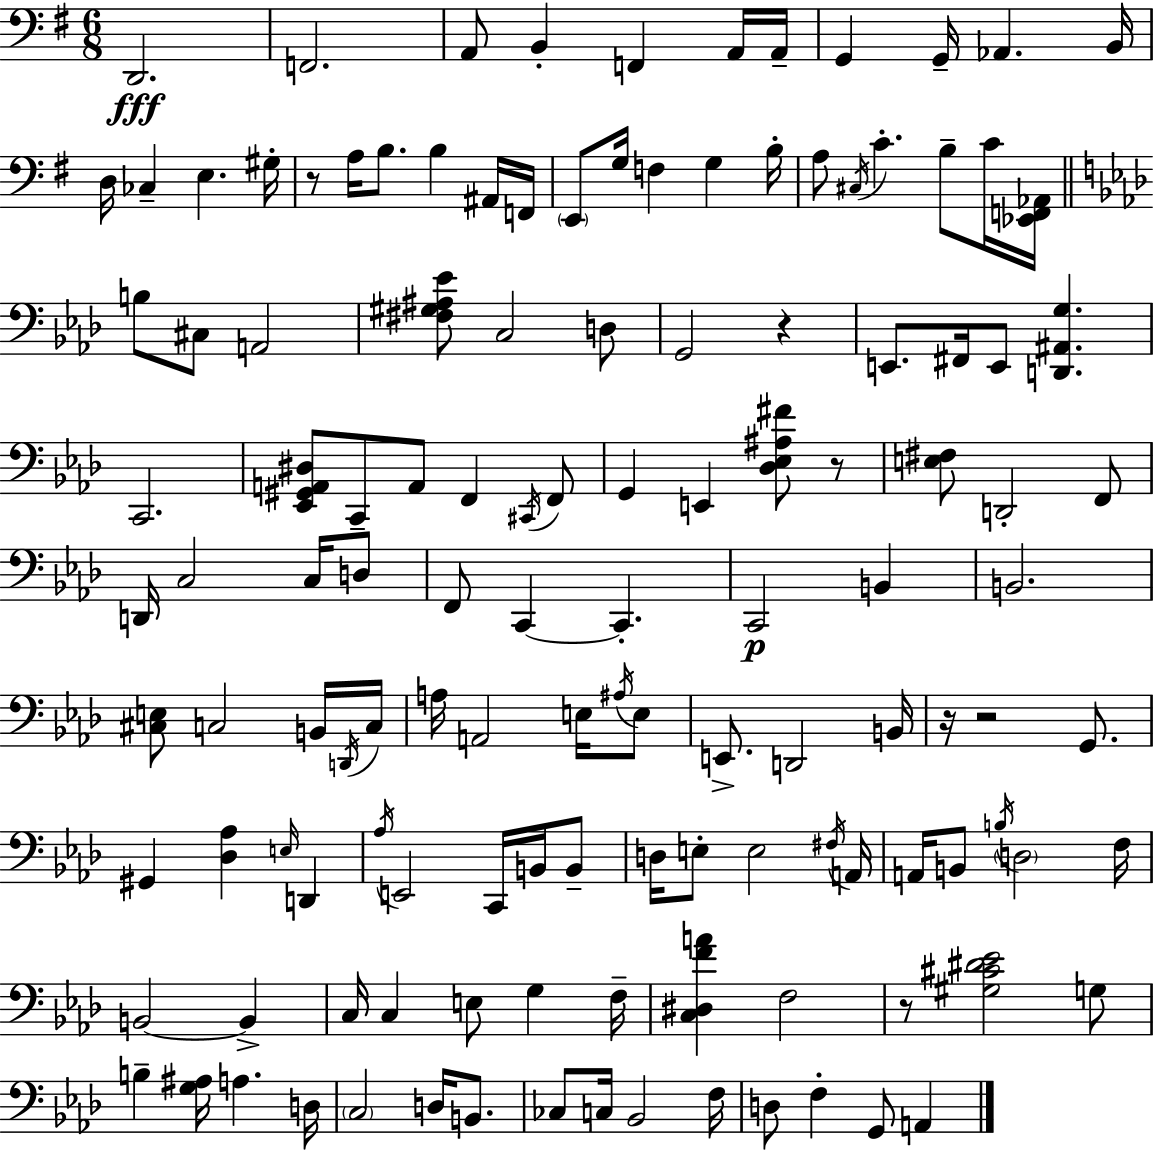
X:1
T:
M:6/8
L:1/8
K:G clef=bass
!fff!D,,6 | =F,,6 | A,, .B,,2 =F,,2 A,,/2 !tenuto!A,,/2 | G,,2 !tenuto!G,,/2 _A,,3 B,,/2 |
D,/2 !tenuto!_C,2 E,3 .^G,/2 | z A,/2 B,3/2 B,2 ^A,,/2 =F,,/2 | E,, G,/2 =F,2 G,2 .B,/2 | A, {/^C,/2} .=C3 !tenuto!B, =C/2 [_E,,=F,,_A,,]/2 ||
K:Fm clef=bass
=B, ^C, =A,,4 | [^F,^G,^A,E] C,4 =D, | G,,4 z2 | =E,,3/2 ^F,,/2 =E,, [=D,,^A,,G,]3 |
C,,6 | [E,,^G,,=A,,^D,] !tenuto!C,, =A,, F,,2 {/^C,,/2} F,, | G,,2 =E,,2 [D,_E,^A,^F] z | [=E,^F,] .=D,,4 =F,, |
=D,,/2 C,4 C,/2 =D, | F,, C,,2- .C,,3 | !p!C,,4 =B,,2 | =B,,6 |
[^C,=E,] =C,4 =B,,/2 {/=D,,/2} =C,/2 | =A,/2 =A,,4 =E,/2 {/^A,/2} =E, | !accent!=E,,3/2 =D,,4 =B,,/2 | z/2 z4 G,,3/2 |
^G,,2 [D,A,]2 {=E,/2} =D,,2 | {/A,/2} =E,,4 C,,/2 =B,,/2 !tenuto!=B,, | =D,/2 .=E, =E,4 {/^F,/2} =A,,/2 | =A,,/2 =B,, {/=B,/2} =D,4 F,/2 |
=B,,4- !accent!=B,,2 | C,/2 C,2 =E, G,2 !tenuto!F,/2 | [C,^D,F=A]2 F,4 | z [^G,^C^DE]4 =G, |
!tenuto!=B,2 [G,^A,]/2 =A,3 =D,/2 | C,4 =D,/2 =B,,3/2 | _C, =C,/2 B,,4 F,/2 | =D, .F,2 G,, =A,,2 |]